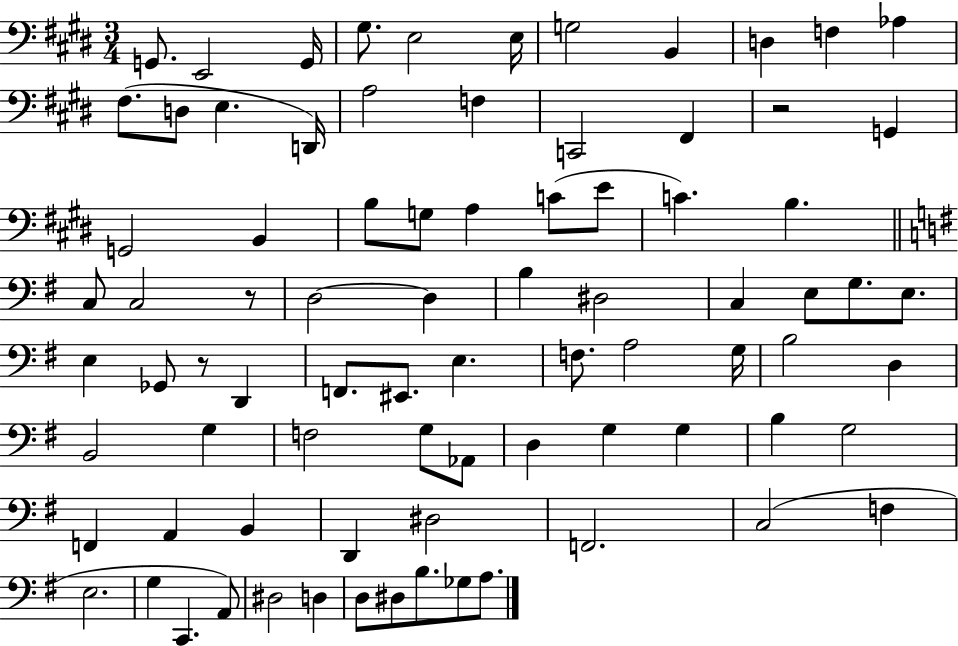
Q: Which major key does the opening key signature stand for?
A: E major